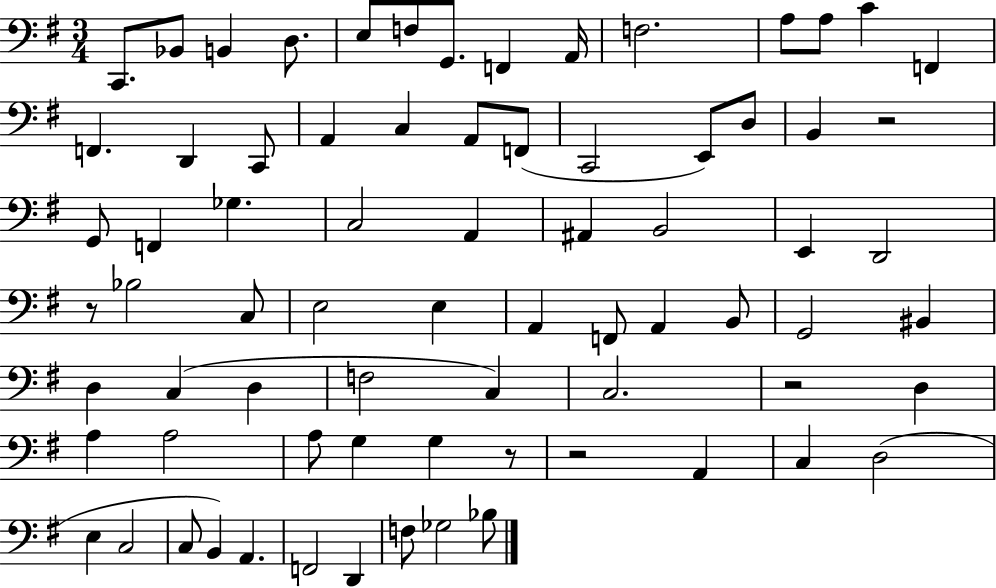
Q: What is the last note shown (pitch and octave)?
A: Bb3